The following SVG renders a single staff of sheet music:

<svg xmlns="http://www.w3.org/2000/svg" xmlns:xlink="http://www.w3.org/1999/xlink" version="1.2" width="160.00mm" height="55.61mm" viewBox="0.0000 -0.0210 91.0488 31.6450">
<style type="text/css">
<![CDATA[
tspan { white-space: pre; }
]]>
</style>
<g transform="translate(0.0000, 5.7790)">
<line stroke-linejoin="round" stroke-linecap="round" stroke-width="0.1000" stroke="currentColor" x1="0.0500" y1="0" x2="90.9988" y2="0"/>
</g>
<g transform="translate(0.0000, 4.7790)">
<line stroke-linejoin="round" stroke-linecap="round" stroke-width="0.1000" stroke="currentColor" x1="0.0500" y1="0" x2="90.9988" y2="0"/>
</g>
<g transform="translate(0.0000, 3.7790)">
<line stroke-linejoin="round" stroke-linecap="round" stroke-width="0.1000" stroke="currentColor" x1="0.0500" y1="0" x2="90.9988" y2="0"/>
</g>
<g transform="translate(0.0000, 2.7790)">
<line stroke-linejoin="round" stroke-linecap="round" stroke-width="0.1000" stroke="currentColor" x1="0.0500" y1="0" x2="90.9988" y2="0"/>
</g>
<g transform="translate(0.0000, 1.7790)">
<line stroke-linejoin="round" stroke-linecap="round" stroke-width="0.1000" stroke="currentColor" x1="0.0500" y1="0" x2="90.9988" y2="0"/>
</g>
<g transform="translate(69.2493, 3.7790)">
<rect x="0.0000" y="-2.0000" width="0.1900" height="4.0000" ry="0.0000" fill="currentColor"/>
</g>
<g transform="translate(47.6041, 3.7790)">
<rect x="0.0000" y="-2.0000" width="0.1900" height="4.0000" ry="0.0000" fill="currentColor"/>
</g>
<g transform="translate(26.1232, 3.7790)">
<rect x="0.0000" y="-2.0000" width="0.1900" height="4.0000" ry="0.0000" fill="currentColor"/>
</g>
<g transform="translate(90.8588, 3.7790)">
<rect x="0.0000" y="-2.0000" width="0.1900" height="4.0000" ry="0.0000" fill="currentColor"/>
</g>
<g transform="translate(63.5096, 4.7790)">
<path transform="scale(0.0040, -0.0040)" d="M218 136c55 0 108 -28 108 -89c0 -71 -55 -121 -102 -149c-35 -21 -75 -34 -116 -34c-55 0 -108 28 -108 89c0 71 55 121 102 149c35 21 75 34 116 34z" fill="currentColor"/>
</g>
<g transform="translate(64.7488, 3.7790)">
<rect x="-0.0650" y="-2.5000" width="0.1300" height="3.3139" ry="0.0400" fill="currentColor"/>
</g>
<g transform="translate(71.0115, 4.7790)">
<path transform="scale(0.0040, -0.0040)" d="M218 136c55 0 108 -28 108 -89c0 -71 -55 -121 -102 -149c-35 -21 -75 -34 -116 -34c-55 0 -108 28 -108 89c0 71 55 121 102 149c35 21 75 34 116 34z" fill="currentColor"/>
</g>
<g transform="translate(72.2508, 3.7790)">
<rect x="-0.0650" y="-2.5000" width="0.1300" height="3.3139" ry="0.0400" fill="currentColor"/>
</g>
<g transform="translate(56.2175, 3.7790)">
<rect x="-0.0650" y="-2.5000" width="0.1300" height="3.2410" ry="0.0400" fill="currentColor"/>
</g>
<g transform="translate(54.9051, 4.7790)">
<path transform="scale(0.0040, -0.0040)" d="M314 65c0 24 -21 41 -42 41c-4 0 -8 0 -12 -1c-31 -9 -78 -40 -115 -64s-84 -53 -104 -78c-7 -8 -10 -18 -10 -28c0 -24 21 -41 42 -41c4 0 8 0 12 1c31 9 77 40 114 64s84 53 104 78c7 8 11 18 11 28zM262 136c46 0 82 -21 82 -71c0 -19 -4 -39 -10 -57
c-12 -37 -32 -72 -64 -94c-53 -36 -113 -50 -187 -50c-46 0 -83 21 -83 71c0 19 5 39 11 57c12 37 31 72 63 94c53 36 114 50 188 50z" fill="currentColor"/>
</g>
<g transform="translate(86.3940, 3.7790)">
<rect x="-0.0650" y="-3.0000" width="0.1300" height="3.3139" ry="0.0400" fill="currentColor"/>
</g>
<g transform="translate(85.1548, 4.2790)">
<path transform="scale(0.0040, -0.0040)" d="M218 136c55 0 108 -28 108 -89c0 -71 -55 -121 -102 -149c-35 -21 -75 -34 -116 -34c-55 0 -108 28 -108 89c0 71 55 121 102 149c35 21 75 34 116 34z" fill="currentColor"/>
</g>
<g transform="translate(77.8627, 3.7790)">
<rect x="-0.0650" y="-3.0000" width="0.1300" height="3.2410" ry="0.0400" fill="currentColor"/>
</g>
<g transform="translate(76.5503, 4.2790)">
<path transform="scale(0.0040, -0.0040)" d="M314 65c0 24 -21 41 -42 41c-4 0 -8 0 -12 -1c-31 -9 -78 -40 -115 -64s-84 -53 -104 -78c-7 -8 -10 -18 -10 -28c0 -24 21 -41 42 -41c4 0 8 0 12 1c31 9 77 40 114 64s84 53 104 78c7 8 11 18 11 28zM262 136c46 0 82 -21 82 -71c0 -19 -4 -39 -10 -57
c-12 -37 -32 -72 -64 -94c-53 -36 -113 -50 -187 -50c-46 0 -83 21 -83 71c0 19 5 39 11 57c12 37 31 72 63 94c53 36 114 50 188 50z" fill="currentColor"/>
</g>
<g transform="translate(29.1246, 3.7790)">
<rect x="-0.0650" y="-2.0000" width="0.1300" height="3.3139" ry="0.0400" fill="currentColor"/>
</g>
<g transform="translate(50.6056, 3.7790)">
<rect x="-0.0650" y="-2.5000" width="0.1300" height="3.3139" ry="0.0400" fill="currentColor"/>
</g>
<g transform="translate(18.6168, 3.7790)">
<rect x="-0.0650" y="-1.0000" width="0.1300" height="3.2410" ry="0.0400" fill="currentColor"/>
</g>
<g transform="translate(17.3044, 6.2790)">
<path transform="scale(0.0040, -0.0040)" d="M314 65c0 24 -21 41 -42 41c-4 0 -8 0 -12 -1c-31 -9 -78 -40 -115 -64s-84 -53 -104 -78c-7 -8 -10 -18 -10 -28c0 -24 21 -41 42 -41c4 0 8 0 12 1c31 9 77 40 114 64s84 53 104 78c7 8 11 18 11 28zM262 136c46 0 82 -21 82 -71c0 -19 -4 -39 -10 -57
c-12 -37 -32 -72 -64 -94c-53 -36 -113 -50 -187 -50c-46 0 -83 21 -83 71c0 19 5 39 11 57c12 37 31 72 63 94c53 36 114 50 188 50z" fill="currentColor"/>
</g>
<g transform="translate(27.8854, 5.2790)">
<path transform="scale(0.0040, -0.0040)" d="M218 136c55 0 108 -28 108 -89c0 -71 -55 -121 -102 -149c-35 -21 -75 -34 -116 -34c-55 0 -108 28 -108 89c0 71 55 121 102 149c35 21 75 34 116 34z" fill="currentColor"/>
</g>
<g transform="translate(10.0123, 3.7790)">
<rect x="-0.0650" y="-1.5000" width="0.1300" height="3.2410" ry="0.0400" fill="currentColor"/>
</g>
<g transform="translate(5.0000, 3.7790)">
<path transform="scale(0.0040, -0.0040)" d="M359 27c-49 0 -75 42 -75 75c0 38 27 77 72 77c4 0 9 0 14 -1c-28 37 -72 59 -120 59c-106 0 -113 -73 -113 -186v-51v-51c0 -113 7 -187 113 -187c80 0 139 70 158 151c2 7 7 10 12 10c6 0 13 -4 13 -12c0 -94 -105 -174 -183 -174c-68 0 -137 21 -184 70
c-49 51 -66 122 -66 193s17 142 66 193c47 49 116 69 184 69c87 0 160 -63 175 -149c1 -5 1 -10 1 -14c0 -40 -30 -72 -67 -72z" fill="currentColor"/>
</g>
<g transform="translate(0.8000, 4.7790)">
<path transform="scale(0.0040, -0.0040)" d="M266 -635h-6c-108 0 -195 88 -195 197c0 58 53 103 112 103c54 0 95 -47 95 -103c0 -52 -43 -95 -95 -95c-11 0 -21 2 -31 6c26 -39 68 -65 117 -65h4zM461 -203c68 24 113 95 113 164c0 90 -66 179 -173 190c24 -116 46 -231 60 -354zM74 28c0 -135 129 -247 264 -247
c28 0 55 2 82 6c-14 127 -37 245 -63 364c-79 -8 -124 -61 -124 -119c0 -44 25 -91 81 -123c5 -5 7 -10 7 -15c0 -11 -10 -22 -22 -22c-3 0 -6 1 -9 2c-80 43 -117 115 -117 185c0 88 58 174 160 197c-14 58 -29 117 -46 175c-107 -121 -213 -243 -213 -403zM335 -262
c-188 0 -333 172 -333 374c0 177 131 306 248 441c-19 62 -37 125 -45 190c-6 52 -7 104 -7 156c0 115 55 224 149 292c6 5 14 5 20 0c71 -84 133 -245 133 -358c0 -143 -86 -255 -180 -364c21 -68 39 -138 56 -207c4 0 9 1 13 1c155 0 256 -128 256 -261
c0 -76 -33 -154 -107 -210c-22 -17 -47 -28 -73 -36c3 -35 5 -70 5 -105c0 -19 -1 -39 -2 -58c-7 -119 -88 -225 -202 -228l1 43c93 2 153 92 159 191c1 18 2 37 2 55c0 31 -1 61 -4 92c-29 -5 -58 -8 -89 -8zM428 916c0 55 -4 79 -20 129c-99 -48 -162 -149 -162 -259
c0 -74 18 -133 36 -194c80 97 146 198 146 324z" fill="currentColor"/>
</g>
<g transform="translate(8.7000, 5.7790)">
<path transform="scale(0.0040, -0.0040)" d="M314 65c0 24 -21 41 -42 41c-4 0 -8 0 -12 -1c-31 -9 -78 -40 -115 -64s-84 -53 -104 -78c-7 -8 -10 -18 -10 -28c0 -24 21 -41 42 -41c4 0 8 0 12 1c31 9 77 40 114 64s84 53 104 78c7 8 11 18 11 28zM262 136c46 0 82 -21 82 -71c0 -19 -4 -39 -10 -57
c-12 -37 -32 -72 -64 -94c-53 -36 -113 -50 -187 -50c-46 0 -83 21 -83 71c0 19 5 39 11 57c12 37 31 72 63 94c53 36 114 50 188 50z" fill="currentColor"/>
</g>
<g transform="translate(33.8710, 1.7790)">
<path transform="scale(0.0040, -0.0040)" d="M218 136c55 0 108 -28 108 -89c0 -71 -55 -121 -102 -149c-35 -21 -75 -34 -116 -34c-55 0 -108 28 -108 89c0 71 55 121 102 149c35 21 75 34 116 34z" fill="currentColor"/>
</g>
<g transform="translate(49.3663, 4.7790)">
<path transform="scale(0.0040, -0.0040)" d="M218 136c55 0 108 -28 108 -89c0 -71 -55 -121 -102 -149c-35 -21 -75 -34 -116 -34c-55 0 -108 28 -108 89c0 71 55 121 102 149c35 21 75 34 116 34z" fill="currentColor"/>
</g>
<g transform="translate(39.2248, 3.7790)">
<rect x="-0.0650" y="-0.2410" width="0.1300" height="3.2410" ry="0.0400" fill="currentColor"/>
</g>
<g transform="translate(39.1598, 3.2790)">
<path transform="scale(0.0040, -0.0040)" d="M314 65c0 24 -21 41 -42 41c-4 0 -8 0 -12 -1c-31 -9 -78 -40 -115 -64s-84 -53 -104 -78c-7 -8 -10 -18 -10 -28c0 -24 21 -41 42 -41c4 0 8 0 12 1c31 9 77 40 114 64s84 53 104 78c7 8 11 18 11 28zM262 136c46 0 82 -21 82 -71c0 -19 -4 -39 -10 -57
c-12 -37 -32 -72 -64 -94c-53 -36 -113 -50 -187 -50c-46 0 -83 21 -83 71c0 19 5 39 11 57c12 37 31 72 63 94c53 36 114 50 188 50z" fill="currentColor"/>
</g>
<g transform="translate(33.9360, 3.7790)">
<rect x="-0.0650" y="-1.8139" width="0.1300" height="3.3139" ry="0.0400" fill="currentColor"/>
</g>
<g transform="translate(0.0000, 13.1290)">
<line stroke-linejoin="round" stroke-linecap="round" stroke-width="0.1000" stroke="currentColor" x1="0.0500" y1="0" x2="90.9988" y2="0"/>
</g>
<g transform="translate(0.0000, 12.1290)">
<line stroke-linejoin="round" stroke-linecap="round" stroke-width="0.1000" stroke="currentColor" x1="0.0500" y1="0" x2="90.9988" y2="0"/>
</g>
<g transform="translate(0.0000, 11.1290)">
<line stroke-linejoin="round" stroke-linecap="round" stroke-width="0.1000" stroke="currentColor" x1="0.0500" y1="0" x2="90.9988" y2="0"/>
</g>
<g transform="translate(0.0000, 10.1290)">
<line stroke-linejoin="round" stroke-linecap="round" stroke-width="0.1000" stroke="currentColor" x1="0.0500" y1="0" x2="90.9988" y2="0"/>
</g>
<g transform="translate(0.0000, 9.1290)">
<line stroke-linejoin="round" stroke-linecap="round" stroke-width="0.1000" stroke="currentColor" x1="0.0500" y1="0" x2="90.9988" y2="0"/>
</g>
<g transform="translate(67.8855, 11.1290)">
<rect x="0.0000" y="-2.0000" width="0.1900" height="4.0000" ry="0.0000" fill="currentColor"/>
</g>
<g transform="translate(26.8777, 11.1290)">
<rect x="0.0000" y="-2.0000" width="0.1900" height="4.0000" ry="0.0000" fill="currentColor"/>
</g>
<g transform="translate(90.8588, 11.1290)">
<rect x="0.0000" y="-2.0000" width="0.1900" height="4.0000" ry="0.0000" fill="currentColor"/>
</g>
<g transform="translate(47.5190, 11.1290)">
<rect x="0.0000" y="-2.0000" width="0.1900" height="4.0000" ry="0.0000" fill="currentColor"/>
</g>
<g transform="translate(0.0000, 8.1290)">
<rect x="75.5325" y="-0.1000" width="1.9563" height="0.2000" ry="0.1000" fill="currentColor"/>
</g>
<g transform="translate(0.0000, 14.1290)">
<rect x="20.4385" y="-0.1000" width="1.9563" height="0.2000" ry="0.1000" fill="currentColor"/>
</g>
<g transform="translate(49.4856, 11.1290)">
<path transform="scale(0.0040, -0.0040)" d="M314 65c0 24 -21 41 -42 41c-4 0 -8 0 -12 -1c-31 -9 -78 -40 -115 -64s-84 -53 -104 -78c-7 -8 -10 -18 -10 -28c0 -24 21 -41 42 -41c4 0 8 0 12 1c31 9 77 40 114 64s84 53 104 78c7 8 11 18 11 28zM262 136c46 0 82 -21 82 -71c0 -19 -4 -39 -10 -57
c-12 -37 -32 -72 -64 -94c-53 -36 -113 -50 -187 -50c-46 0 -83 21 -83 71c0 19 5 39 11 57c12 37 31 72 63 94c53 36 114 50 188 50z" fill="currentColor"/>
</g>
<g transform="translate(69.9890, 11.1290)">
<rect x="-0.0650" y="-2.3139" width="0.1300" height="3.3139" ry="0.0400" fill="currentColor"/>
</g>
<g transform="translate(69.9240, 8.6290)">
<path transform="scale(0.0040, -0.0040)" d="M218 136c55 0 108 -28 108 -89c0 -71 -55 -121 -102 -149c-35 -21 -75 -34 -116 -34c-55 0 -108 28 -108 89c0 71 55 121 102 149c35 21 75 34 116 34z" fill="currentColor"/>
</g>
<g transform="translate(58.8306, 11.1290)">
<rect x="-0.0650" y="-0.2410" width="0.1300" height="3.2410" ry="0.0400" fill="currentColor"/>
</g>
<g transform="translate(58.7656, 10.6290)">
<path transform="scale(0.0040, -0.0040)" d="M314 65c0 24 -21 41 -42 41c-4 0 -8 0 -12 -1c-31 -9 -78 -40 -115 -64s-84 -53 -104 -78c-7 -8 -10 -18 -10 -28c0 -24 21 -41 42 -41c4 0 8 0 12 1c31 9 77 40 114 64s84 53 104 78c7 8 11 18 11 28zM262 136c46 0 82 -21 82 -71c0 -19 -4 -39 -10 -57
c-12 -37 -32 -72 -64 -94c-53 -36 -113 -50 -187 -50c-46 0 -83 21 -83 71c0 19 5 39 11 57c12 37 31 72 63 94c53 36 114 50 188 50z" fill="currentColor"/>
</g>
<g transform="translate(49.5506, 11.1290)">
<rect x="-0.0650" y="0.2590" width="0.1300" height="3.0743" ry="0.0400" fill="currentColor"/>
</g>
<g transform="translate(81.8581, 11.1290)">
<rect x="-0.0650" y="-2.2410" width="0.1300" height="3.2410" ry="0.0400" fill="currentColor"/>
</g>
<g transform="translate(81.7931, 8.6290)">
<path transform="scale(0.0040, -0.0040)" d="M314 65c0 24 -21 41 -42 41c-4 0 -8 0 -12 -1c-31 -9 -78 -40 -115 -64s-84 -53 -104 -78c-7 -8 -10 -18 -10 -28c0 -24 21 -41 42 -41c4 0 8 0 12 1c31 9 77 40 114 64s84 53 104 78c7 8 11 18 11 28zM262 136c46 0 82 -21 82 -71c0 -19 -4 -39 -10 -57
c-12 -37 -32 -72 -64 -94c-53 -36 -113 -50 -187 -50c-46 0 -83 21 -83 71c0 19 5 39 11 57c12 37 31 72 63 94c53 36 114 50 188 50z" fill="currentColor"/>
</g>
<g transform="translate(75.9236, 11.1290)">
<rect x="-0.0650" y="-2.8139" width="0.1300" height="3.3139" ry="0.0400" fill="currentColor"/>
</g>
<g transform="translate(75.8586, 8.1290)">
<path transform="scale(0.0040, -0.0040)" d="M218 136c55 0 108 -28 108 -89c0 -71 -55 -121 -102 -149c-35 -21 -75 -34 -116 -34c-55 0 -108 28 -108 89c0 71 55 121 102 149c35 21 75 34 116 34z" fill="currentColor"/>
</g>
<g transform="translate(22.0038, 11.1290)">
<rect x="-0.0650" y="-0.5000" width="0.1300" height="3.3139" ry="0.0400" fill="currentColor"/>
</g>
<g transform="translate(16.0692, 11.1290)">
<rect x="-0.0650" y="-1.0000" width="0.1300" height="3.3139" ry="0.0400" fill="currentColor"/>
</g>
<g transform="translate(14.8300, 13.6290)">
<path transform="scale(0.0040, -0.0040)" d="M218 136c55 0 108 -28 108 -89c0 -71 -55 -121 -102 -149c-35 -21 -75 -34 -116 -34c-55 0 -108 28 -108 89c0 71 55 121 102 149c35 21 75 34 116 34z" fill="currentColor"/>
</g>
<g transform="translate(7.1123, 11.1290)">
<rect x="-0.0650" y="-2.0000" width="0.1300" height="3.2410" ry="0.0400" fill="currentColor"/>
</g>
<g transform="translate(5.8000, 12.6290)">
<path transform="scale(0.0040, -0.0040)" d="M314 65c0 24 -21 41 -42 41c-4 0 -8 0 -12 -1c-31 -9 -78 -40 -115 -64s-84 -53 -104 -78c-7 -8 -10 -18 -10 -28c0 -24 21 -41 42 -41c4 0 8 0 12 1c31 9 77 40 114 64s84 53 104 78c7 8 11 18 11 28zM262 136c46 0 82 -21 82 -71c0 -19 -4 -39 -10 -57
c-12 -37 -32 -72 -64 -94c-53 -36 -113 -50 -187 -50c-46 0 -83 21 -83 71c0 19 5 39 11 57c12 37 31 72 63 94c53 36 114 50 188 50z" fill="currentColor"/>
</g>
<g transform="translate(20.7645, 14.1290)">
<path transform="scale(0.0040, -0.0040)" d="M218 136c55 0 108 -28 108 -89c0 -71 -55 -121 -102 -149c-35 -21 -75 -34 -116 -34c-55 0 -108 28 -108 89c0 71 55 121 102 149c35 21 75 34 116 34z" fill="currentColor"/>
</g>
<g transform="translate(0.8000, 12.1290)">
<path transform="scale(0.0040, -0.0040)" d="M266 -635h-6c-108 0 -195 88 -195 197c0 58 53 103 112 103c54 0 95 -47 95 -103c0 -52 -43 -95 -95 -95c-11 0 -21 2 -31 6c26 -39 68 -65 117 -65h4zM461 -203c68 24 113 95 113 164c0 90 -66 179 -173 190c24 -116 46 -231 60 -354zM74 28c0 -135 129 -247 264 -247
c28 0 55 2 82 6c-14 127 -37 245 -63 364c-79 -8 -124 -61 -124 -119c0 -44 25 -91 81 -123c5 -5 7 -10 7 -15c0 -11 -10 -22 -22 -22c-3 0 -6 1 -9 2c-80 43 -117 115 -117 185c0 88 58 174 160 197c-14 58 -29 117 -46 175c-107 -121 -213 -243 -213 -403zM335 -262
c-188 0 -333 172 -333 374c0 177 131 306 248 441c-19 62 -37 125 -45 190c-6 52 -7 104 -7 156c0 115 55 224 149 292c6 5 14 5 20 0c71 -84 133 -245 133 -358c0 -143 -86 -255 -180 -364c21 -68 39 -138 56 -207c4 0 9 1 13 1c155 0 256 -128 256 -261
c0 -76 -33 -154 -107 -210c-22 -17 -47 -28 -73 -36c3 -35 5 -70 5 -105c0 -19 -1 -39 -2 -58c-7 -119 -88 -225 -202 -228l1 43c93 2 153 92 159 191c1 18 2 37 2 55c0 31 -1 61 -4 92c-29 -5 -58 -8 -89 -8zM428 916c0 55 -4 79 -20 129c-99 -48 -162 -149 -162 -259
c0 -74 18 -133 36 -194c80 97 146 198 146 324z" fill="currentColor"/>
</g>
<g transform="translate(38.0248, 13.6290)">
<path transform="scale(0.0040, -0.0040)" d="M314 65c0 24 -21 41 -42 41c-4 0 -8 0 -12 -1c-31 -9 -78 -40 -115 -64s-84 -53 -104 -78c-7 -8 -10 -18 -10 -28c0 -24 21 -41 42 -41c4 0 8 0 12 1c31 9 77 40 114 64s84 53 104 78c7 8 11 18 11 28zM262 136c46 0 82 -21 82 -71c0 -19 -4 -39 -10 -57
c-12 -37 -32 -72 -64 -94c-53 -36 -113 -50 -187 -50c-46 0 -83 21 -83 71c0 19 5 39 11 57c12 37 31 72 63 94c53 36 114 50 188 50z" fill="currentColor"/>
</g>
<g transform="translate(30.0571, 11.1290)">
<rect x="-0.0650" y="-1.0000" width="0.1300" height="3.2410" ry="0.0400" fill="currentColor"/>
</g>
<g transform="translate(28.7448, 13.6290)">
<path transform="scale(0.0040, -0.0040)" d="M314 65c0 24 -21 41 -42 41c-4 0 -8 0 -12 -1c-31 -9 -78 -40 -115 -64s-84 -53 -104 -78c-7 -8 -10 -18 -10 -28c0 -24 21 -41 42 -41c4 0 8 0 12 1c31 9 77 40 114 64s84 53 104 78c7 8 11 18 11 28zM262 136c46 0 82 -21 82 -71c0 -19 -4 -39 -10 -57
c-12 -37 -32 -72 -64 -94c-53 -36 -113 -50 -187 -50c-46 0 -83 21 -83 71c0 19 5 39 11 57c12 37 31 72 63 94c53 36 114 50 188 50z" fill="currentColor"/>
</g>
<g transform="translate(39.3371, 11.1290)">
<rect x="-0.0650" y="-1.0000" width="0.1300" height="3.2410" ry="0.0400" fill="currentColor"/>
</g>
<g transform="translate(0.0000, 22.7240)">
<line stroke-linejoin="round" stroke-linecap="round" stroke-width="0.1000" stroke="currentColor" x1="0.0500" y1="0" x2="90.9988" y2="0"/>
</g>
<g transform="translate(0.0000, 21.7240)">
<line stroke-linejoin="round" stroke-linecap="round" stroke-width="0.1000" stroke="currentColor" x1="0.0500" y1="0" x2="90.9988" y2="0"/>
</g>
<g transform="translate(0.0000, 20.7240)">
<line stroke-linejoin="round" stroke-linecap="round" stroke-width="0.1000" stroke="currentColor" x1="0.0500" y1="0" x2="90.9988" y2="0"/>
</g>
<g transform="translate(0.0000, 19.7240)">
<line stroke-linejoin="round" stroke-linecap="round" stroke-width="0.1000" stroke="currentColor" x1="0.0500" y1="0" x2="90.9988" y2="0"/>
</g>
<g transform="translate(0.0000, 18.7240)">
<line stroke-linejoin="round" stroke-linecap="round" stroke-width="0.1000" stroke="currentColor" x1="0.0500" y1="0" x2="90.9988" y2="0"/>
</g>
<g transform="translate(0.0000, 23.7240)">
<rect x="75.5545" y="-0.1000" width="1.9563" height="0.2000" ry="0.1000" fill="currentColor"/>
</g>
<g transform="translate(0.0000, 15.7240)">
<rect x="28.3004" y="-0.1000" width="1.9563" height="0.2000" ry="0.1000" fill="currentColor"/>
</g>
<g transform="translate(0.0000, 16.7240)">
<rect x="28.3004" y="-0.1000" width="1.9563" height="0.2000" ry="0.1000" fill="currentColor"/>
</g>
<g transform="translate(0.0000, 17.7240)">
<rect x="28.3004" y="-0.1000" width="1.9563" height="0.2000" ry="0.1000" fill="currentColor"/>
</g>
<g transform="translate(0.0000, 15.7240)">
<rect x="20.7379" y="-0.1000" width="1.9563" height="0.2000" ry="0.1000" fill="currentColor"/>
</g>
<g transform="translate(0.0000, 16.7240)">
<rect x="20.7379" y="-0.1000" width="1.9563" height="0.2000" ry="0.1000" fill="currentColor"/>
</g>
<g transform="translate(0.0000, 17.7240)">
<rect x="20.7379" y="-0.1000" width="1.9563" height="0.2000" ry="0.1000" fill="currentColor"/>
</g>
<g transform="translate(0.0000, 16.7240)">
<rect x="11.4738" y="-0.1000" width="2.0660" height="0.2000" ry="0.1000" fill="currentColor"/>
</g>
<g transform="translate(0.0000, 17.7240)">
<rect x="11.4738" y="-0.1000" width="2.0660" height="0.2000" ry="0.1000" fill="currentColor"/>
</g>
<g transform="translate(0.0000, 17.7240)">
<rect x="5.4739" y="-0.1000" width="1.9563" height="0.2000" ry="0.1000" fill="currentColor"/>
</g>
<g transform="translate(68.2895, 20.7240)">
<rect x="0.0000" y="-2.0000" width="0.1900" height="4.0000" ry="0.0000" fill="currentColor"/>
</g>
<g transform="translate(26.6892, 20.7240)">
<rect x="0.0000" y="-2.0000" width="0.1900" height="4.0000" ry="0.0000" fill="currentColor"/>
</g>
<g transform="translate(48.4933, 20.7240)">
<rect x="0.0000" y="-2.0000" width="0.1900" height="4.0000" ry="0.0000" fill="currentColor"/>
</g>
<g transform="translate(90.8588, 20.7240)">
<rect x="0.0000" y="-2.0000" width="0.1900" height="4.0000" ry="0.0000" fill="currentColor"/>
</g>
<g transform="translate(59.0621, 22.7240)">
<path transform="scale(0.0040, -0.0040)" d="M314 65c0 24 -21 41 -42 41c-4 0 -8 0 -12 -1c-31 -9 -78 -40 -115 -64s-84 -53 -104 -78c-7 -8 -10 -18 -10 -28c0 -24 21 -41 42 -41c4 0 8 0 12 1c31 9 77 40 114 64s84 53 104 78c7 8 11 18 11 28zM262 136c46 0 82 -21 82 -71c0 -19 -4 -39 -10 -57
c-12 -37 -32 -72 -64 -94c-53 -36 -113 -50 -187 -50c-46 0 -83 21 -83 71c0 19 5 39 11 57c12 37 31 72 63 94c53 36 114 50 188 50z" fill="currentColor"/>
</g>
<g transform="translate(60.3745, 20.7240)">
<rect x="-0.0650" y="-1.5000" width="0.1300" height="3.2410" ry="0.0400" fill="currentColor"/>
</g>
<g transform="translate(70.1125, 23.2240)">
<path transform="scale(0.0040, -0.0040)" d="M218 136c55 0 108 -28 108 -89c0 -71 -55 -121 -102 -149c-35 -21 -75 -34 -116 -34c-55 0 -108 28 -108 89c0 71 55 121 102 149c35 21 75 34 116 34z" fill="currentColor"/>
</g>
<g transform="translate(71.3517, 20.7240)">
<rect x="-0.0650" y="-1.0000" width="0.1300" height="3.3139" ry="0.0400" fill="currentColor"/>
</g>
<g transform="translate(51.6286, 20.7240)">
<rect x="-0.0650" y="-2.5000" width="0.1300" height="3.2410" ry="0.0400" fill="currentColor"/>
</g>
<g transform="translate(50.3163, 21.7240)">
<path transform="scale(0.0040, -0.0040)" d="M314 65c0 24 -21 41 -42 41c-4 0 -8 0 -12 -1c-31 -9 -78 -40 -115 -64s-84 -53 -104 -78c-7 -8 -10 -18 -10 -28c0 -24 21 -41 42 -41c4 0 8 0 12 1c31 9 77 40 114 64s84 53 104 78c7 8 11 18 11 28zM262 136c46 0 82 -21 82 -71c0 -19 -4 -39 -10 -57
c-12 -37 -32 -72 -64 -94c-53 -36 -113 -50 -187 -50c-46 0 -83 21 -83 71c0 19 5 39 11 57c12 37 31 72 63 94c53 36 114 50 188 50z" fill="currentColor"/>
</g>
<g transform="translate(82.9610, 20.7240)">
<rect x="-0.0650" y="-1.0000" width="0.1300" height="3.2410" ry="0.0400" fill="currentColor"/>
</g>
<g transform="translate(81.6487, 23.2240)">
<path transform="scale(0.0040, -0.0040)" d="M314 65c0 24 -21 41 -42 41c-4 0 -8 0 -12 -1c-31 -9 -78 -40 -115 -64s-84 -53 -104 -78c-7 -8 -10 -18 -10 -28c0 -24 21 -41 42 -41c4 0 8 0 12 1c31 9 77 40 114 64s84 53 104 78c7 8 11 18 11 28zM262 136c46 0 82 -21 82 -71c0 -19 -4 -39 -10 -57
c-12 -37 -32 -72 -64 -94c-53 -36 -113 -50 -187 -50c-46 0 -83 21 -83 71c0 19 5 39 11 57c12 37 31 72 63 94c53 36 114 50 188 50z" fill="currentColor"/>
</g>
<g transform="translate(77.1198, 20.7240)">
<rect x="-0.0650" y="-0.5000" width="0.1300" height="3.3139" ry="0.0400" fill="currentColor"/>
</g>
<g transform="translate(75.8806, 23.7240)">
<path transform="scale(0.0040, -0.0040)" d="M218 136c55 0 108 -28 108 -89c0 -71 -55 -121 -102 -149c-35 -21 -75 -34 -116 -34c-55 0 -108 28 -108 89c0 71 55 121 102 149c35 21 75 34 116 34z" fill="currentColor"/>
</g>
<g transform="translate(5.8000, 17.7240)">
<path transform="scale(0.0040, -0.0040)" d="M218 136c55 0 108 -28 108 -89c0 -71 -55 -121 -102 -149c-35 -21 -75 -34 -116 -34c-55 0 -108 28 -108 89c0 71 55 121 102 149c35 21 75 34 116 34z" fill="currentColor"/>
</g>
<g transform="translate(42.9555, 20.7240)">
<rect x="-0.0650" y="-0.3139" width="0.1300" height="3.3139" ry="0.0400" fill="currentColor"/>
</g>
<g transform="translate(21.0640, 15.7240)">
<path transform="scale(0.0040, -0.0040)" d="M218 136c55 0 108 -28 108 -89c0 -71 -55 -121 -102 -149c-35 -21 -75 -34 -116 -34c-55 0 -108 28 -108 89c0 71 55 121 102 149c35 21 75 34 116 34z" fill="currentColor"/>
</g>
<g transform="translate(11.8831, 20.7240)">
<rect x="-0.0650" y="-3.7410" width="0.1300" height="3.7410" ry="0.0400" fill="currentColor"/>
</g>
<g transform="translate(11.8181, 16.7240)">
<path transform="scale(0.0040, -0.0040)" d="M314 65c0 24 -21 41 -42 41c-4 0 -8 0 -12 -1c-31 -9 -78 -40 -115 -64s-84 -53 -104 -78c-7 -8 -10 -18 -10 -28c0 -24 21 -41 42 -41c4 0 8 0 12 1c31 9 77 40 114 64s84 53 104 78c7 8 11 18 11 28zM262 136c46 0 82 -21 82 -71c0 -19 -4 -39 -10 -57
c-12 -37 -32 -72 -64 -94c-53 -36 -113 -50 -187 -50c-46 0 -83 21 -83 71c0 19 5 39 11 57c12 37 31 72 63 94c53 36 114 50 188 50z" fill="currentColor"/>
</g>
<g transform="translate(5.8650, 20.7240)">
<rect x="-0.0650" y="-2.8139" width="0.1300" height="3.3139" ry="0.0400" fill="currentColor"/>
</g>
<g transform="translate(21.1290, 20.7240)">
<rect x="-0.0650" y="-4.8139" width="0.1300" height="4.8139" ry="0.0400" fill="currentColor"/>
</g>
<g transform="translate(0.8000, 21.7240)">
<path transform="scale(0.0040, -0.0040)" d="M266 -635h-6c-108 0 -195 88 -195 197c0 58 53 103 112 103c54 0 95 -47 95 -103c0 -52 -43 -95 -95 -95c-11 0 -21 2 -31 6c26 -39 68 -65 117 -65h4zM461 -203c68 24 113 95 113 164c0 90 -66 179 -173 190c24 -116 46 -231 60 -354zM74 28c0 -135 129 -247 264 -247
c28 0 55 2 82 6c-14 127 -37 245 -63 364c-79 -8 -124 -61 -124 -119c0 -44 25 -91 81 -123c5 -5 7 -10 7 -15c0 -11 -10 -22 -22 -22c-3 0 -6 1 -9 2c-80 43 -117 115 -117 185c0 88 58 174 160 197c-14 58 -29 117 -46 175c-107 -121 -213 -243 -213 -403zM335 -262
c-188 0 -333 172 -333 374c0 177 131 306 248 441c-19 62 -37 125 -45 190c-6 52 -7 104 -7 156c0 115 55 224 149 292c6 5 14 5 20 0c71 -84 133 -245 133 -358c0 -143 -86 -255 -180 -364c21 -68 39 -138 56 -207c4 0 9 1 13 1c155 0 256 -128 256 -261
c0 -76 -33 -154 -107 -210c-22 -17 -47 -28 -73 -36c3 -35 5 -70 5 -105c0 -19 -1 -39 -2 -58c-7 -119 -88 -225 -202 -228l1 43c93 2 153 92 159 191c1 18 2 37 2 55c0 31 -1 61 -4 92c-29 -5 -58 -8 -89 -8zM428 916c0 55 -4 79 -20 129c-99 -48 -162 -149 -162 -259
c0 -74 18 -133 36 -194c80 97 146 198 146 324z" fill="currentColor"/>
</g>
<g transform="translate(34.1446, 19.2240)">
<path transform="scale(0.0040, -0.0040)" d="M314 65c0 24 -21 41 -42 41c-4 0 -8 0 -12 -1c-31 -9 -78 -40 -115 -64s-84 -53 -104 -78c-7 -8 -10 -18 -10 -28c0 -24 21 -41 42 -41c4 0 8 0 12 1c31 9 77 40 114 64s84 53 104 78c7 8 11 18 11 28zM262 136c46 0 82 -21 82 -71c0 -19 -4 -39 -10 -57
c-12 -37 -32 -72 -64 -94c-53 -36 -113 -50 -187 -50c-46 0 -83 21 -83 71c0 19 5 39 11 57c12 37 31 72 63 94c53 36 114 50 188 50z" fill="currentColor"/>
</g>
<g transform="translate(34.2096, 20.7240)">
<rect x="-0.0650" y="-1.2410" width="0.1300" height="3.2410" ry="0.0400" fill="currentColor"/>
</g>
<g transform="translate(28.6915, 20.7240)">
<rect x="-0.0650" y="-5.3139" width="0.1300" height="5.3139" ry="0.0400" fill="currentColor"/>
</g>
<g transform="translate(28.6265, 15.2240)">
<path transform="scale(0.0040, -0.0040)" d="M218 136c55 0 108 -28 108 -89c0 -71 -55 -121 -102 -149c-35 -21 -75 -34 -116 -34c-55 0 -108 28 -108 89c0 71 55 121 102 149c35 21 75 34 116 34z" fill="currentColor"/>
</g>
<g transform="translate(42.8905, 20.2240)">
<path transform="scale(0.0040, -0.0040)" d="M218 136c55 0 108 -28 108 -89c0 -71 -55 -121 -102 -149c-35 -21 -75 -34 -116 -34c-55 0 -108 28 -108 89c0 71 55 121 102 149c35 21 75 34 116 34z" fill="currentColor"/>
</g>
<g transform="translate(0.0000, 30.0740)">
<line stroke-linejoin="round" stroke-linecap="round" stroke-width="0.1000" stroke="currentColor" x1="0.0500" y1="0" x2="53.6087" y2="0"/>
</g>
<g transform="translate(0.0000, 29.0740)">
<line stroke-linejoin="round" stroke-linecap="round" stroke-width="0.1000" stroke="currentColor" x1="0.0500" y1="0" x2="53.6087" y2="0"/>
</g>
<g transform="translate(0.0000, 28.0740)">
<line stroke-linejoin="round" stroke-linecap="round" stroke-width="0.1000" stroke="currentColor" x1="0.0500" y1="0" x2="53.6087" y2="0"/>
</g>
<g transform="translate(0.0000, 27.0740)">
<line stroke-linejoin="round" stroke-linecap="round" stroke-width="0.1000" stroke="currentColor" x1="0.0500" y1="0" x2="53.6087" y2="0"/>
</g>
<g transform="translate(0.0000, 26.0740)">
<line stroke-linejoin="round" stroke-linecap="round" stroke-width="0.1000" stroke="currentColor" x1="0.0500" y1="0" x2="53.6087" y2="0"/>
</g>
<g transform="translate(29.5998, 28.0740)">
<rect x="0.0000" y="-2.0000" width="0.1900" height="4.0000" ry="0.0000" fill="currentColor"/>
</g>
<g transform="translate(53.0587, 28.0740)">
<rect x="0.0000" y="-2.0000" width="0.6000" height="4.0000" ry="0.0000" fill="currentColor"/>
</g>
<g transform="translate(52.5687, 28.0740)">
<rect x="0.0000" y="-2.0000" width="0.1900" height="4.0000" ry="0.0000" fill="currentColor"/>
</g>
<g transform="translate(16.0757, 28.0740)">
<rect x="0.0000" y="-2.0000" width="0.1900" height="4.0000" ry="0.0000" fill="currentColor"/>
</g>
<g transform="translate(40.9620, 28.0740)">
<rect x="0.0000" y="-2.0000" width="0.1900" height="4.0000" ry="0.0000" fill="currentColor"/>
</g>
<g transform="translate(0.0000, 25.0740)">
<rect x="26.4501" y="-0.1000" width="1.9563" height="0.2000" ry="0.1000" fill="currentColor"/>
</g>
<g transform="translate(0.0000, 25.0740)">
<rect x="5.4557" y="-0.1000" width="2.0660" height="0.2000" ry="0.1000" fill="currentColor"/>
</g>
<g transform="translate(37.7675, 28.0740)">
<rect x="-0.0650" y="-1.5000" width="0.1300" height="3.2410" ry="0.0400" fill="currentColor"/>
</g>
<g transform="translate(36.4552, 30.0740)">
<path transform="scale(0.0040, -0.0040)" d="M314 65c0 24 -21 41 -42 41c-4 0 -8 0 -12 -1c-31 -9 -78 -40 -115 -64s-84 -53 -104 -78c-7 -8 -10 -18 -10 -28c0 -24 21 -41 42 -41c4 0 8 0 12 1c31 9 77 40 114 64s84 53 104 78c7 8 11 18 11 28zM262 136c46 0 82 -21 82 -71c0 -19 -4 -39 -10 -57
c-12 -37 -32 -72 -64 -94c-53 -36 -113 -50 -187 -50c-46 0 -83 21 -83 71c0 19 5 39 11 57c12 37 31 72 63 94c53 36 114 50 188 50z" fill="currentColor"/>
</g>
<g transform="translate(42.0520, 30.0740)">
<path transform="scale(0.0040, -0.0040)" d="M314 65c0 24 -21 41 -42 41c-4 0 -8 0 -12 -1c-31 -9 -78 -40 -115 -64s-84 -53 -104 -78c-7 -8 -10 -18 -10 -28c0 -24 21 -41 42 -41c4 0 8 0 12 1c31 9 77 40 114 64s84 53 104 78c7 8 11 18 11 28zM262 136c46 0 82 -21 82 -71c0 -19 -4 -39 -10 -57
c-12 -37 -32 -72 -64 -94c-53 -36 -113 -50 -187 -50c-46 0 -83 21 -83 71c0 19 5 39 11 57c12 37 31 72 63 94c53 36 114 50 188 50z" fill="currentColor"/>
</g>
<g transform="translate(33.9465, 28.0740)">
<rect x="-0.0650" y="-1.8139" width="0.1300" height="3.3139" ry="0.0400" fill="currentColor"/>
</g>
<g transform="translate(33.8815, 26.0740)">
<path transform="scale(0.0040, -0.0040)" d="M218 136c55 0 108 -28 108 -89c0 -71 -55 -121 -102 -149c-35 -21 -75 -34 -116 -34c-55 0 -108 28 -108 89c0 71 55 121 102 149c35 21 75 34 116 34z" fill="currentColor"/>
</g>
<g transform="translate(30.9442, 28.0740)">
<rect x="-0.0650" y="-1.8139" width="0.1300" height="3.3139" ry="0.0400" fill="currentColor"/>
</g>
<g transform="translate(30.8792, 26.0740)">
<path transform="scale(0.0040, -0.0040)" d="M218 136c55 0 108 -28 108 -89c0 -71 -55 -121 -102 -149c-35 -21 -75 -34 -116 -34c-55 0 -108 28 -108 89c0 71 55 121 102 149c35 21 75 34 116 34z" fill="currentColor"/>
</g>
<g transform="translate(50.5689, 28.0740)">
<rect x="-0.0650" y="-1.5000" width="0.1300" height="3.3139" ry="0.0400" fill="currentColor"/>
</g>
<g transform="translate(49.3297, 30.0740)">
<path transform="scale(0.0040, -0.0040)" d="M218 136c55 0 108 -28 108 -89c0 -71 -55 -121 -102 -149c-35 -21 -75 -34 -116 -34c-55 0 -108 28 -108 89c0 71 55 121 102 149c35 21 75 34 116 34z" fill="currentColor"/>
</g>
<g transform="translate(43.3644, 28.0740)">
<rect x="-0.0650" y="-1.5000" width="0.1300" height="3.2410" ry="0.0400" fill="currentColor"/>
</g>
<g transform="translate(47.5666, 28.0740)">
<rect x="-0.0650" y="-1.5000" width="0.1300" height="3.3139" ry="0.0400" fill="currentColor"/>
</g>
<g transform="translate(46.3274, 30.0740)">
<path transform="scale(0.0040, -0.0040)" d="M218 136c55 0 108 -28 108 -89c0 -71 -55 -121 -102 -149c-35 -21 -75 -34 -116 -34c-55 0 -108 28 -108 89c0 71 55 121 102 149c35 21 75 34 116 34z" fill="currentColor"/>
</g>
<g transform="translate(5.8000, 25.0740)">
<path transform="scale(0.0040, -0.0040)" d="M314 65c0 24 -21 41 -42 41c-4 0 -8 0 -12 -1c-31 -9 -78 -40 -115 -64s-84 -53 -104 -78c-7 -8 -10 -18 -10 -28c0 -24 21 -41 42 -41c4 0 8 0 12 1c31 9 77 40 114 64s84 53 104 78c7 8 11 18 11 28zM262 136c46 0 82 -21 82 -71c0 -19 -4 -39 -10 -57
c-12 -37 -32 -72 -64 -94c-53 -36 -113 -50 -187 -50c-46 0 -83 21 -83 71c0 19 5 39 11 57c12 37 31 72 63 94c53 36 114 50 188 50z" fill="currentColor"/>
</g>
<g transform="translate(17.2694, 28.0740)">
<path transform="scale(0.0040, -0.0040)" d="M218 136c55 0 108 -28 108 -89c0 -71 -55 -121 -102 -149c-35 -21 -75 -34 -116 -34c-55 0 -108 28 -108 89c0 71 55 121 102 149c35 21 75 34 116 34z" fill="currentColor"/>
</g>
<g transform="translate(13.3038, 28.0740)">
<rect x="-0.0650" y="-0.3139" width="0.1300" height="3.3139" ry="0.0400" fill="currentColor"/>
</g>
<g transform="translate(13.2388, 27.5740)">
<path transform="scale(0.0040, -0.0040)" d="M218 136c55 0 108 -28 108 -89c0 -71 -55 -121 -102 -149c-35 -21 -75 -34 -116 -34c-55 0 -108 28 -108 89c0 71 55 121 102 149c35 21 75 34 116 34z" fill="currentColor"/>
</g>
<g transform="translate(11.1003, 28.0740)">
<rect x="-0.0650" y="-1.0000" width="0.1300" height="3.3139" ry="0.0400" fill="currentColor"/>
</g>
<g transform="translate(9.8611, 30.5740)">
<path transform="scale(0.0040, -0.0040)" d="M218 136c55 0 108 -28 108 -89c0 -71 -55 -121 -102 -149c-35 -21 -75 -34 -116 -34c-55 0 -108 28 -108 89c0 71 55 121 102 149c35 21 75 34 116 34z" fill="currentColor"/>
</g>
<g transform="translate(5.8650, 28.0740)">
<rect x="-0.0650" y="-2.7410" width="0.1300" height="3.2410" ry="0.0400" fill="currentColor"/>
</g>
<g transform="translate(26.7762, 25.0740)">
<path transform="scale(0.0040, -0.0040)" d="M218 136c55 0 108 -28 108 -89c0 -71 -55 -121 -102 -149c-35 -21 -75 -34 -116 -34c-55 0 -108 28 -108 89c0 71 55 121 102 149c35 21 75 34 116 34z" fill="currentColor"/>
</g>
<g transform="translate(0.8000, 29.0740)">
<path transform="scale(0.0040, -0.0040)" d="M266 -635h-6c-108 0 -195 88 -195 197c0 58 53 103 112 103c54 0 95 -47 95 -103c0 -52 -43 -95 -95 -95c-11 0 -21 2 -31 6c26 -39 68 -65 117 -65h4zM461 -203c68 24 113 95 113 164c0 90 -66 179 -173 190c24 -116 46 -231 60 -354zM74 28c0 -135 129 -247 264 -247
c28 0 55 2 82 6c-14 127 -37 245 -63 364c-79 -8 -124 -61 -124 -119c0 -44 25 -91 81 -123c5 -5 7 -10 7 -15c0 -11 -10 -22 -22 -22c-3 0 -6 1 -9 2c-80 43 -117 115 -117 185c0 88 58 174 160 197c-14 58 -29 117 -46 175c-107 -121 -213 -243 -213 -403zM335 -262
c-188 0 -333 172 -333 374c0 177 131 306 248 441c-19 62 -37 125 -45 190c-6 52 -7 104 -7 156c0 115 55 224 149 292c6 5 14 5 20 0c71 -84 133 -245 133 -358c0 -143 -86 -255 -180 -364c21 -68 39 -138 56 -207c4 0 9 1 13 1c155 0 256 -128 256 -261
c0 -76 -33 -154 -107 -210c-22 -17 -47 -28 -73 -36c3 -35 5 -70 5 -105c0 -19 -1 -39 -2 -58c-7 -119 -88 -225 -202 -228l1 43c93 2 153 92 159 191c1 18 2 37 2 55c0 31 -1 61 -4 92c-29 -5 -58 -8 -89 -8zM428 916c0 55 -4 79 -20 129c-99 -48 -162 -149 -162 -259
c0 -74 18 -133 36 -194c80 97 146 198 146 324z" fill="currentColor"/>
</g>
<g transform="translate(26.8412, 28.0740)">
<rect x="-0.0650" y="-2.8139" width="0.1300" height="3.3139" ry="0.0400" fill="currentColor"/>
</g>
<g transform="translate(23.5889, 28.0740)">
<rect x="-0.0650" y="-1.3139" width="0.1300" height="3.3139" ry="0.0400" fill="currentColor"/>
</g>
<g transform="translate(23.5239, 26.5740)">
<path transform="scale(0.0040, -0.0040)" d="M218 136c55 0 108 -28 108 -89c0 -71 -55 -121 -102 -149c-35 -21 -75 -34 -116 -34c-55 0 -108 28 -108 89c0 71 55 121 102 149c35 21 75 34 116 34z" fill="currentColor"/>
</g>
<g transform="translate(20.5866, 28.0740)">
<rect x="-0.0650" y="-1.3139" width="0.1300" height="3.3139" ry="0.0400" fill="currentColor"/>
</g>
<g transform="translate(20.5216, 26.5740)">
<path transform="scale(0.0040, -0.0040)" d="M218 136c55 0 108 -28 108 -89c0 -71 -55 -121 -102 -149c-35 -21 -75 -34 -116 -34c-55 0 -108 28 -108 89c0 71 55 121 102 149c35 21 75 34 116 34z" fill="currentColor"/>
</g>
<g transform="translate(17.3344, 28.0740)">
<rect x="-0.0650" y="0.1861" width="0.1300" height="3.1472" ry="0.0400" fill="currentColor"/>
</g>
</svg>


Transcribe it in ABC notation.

X:1
T:
M:C
L:1/8
K:C
E4 D4 | F2 f2 c4 | G2 G4 G2 | G2 A4 A2 |
F4 D2 C2 | D4 D4 | B4 c4 | g2 a2 g4 |
a2 c'4 e'2 | f'2 e4 c2 | G4 E4 | D2 C2 D4 |
a4 D2 c2 | B2 e2 e2 a2 | f2 f2 E4 | E4 E2 E2 |]